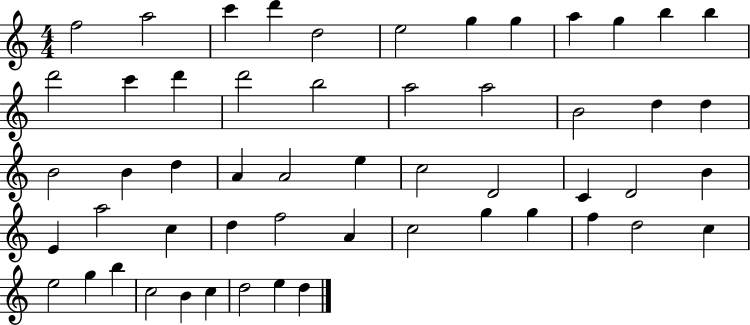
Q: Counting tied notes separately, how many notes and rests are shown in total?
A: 54